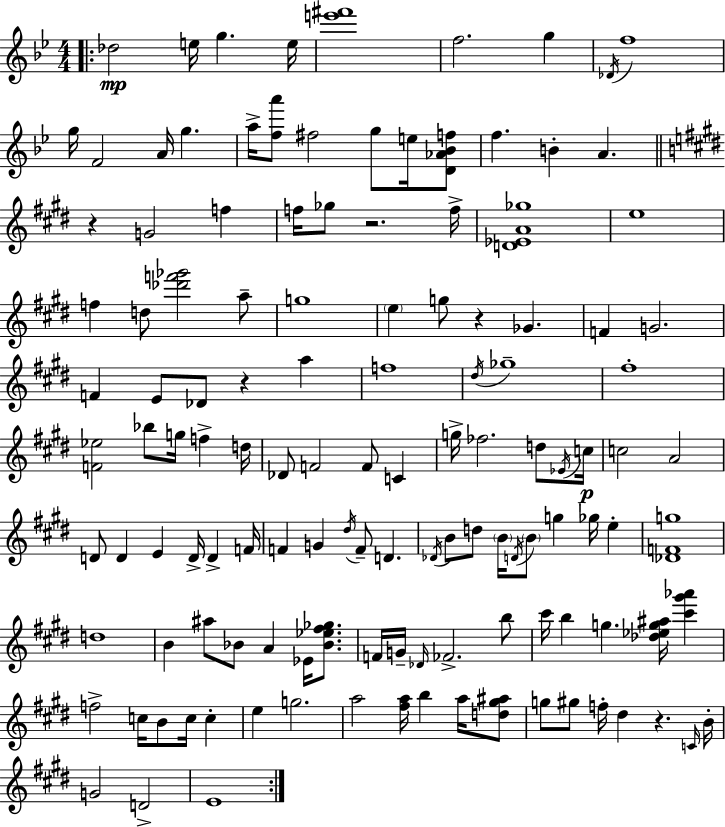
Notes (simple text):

Db5/h E5/s G5/q. E5/s [E6,F#6]/w F5/h. G5/q {Db4/s} F5/w G5/s F4/h A4/s G5/q. A5/s [F5,A6]/e F#5/h G5/e E5/s [D4,Ab4,Bb4,F5]/e F5/q. B4/q A4/q. R/q G4/h F5/q F5/s Gb5/e R/h. F5/s [D4,Eb4,A4,Gb5]/w E5/w F5/q D5/e [Db6,F6,Gb6]/h A5/e G5/w E5/q G5/e R/q Gb4/q. F4/q G4/h. F4/q E4/e Db4/e R/q A5/q F5/w {D#5/s} Gb5/w F#5/w [F4,Eb5]/h Bb5/e G5/s F5/q D5/s Db4/e F4/h F4/e C4/q G5/s Fb5/h. D5/e {Eb4/s} C5/s C5/h A4/h D4/e D4/q E4/q D4/s D4/q F4/s F4/q G4/q {D#5/s} F4/e D4/q. {Db4/s} B4/e D5/e B4/s {D4/s} B4/e G5/q Gb5/s E5/q [Db4,F4,G5]/w D5/w B4/q A#5/e Bb4/e A4/q Eb4/s [Bb4,Eb5,F#5,Gb5]/e. F4/s G4/s {Db4/s} Fb4/h. B5/e C#6/s B5/q G5/q. [Db5,Eb5,G5,A#5]/s [C#6,G#6,Ab6]/q F5/h C5/s B4/e C5/s C5/q E5/q G5/h. A5/h [F#5,A5]/s B5/q A5/s [D5,G#5,A#5]/e G5/e G#5/e F5/s D#5/q R/q. {C4/s} B4/s G4/h D4/h E4/w